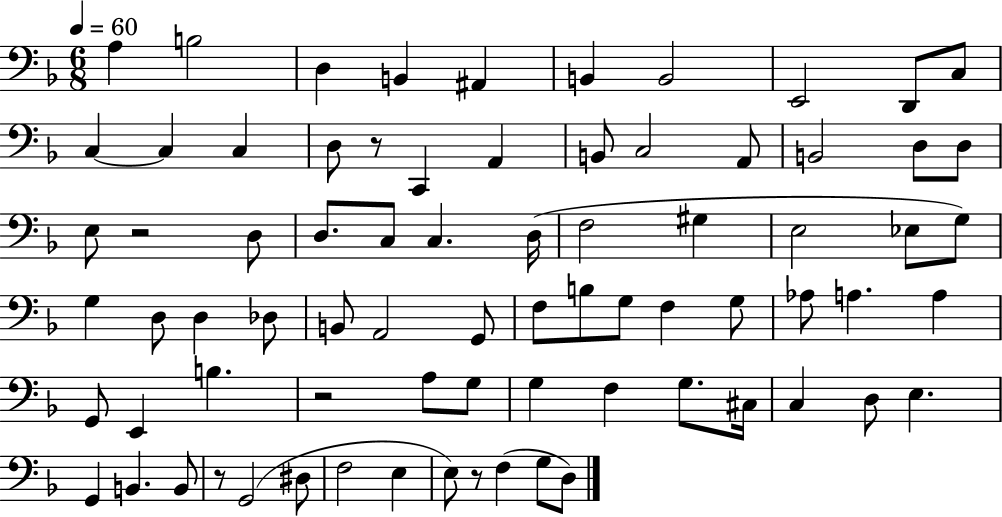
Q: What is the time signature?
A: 6/8